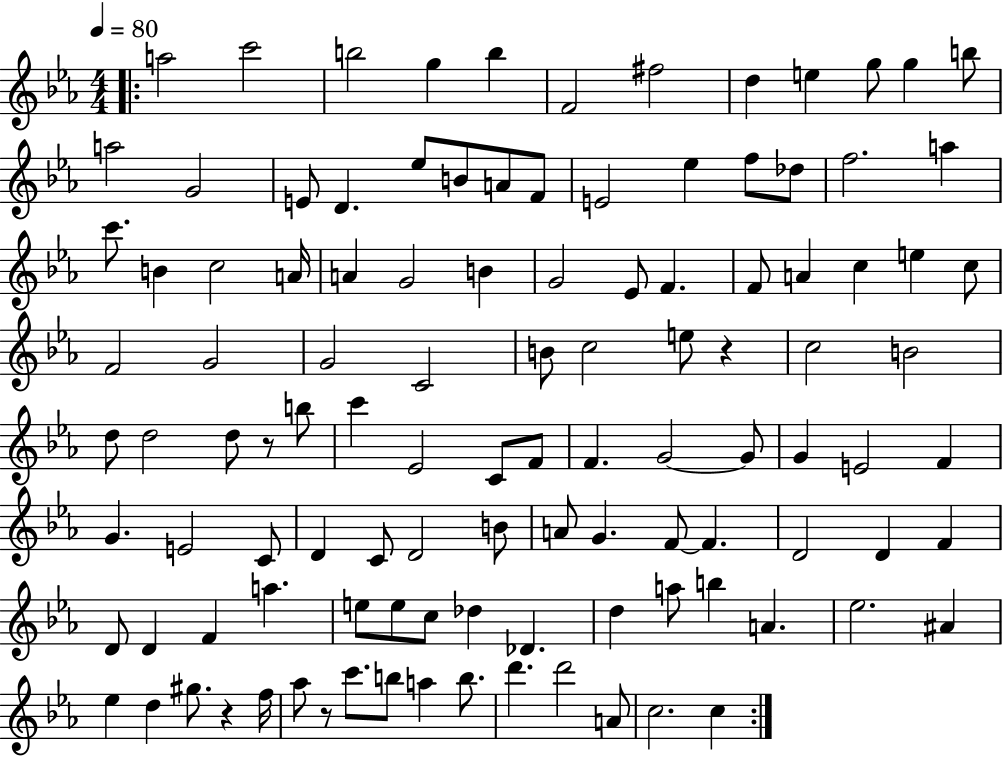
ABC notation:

X:1
T:
M:4/4
L:1/8
Q:1/4=80
K:Eb
|: =a4 c'4 | =b4 g2 =b2 | F4 ^f4 | d2 =e2 g g2 =b |
=a4 G4 | =E D3 _e =B =A F | =E4 _e2 f _d | f6 =a2 |
c'3/2 =B2 c4 =A/2 | =A2 G4 =B2 | G4 E F3 | F =A2 c2 =e2 c |
F4 G4 | G4 C4 | =B c4 =e z2 | c4 =B4 |
d d4 d z =b | c'2 E4 C F | F3 G4- G | G2 =E4 F2 |
G3 =E4 C | D2 C D4 =B | =A G3 F- F3 | D4 D2 F2 |
D D2 F2 =a3 | =e =e c _d2 _D3 | d2 =a =b2 =A3 | e6 ^A2 |
e2 d2 ^g3/2 z2 f/2 | a z c'3/2 =b =a2 =b3/2 | d'3 d'4 =A | c6 c2 :|